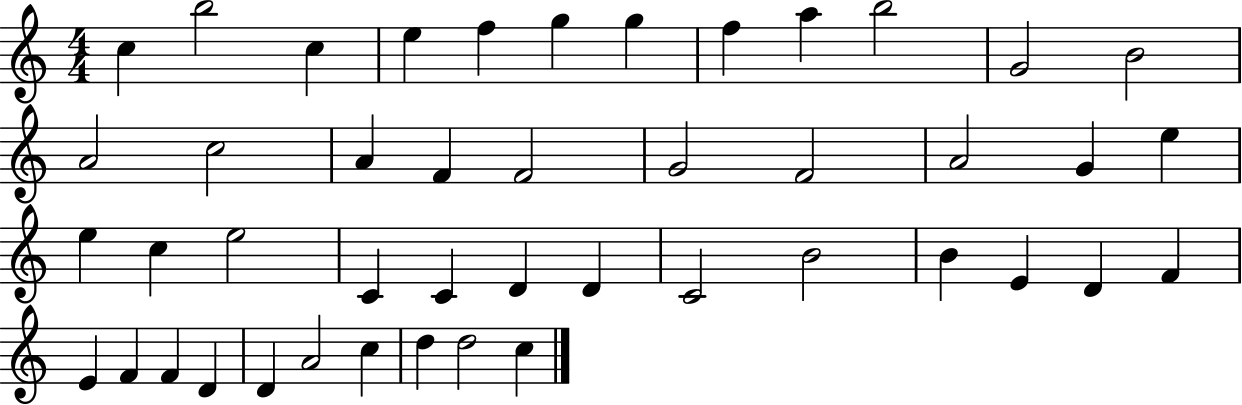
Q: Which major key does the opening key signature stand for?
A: C major